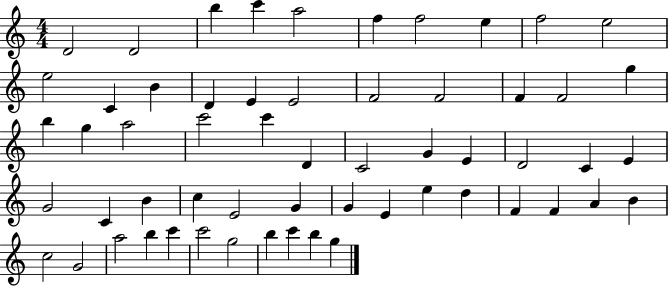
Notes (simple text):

D4/h D4/h B5/q C6/q A5/h F5/q F5/h E5/q F5/h E5/h E5/h C4/q B4/q D4/q E4/q E4/h F4/h F4/h F4/q F4/h G5/q B5/q G5/q A5/h C6/h C6/q D4/q C4/h G4/q E4/q D4/h C4/q E4/q G4/h C4/q B4/q C5/q E4/h G4/q G4/q E4/q E5/q D5/q F4/q F4/q A4/q B4/q C5/h G4/h A5/h B5/q C6/q C6/h G5/h B5/q C6/q B5/q G5/q